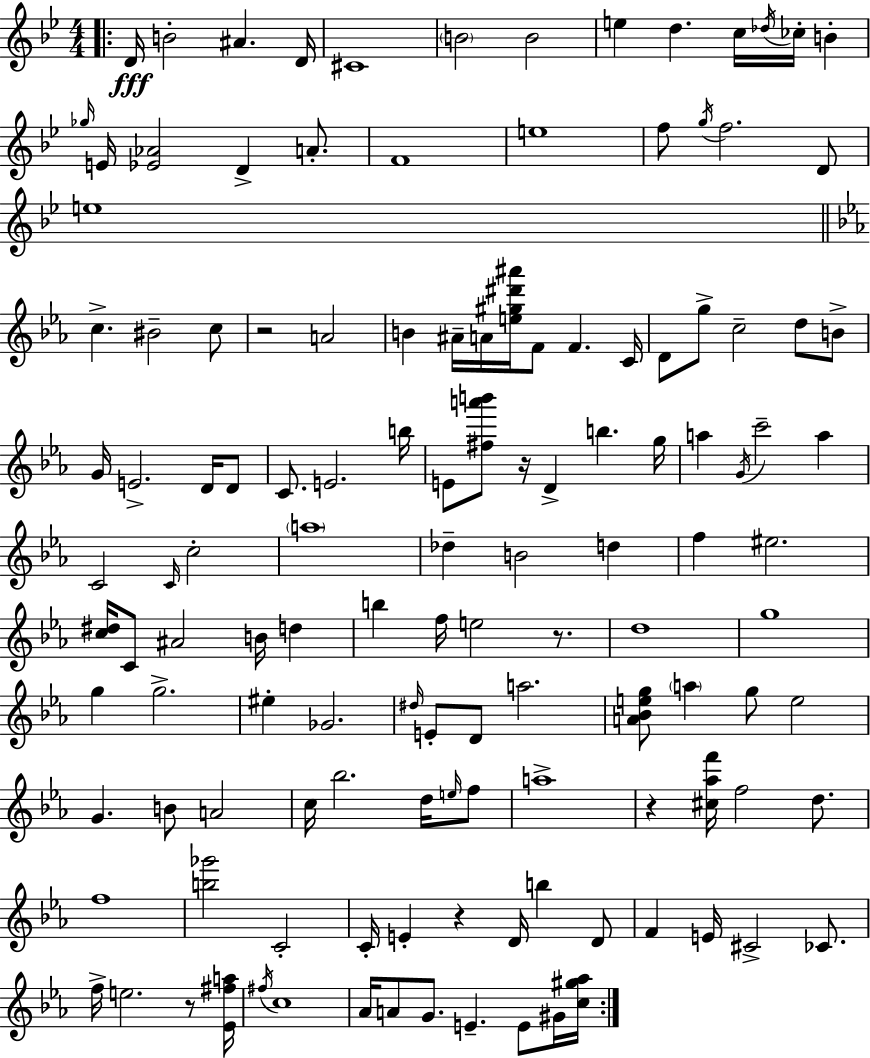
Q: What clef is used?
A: treble